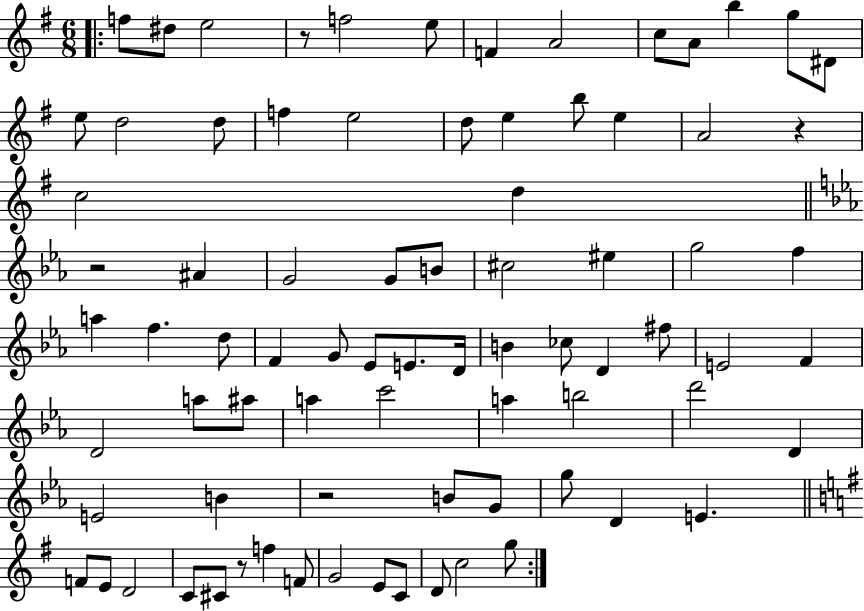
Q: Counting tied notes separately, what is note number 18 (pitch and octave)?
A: D5